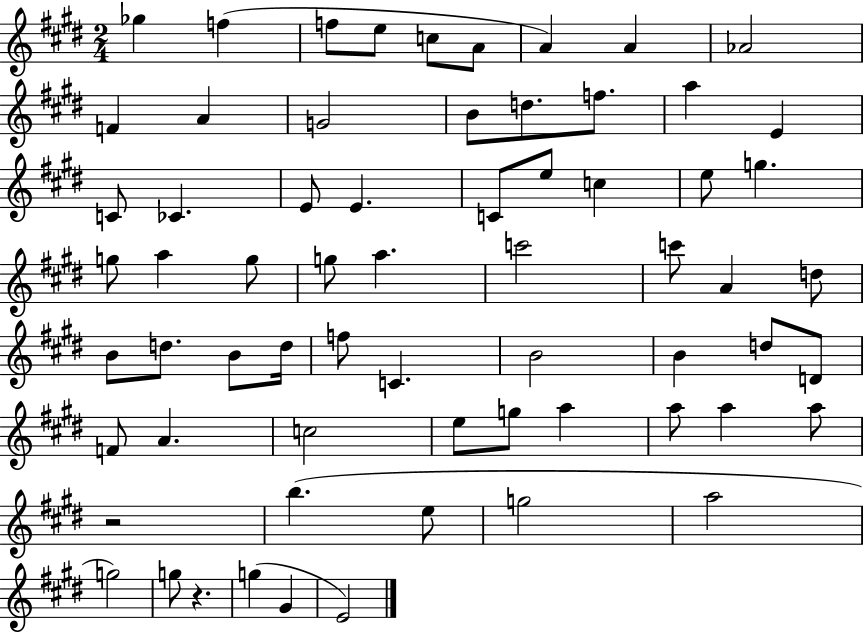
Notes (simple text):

Gb5/q F5/q F5/e E5/e C5/e A4/e A4/q A4/q Ab4/h F4/q A4/q G4/h B4/e D5/e. F5/e. A5/q E4/q C4/e Cb4/q. E4/e E4/q. C4/e E5/e C5/q E5/e G5/q. G5/e A5/q G5/e G5/e A5/q. C6/h C6/e A4/q D5/e B4/e D5/e. B4/e D5/s F5/e C4/q. B4/h B4/q D5/e D4/e F4/e A4/q. C5/h E5/e G5/e A5/q A5/e A5/q A5/e R/h B5/q. E5/e G5/h A5/h G5/h G5/e R/q. G5/q G#4/q E4/h